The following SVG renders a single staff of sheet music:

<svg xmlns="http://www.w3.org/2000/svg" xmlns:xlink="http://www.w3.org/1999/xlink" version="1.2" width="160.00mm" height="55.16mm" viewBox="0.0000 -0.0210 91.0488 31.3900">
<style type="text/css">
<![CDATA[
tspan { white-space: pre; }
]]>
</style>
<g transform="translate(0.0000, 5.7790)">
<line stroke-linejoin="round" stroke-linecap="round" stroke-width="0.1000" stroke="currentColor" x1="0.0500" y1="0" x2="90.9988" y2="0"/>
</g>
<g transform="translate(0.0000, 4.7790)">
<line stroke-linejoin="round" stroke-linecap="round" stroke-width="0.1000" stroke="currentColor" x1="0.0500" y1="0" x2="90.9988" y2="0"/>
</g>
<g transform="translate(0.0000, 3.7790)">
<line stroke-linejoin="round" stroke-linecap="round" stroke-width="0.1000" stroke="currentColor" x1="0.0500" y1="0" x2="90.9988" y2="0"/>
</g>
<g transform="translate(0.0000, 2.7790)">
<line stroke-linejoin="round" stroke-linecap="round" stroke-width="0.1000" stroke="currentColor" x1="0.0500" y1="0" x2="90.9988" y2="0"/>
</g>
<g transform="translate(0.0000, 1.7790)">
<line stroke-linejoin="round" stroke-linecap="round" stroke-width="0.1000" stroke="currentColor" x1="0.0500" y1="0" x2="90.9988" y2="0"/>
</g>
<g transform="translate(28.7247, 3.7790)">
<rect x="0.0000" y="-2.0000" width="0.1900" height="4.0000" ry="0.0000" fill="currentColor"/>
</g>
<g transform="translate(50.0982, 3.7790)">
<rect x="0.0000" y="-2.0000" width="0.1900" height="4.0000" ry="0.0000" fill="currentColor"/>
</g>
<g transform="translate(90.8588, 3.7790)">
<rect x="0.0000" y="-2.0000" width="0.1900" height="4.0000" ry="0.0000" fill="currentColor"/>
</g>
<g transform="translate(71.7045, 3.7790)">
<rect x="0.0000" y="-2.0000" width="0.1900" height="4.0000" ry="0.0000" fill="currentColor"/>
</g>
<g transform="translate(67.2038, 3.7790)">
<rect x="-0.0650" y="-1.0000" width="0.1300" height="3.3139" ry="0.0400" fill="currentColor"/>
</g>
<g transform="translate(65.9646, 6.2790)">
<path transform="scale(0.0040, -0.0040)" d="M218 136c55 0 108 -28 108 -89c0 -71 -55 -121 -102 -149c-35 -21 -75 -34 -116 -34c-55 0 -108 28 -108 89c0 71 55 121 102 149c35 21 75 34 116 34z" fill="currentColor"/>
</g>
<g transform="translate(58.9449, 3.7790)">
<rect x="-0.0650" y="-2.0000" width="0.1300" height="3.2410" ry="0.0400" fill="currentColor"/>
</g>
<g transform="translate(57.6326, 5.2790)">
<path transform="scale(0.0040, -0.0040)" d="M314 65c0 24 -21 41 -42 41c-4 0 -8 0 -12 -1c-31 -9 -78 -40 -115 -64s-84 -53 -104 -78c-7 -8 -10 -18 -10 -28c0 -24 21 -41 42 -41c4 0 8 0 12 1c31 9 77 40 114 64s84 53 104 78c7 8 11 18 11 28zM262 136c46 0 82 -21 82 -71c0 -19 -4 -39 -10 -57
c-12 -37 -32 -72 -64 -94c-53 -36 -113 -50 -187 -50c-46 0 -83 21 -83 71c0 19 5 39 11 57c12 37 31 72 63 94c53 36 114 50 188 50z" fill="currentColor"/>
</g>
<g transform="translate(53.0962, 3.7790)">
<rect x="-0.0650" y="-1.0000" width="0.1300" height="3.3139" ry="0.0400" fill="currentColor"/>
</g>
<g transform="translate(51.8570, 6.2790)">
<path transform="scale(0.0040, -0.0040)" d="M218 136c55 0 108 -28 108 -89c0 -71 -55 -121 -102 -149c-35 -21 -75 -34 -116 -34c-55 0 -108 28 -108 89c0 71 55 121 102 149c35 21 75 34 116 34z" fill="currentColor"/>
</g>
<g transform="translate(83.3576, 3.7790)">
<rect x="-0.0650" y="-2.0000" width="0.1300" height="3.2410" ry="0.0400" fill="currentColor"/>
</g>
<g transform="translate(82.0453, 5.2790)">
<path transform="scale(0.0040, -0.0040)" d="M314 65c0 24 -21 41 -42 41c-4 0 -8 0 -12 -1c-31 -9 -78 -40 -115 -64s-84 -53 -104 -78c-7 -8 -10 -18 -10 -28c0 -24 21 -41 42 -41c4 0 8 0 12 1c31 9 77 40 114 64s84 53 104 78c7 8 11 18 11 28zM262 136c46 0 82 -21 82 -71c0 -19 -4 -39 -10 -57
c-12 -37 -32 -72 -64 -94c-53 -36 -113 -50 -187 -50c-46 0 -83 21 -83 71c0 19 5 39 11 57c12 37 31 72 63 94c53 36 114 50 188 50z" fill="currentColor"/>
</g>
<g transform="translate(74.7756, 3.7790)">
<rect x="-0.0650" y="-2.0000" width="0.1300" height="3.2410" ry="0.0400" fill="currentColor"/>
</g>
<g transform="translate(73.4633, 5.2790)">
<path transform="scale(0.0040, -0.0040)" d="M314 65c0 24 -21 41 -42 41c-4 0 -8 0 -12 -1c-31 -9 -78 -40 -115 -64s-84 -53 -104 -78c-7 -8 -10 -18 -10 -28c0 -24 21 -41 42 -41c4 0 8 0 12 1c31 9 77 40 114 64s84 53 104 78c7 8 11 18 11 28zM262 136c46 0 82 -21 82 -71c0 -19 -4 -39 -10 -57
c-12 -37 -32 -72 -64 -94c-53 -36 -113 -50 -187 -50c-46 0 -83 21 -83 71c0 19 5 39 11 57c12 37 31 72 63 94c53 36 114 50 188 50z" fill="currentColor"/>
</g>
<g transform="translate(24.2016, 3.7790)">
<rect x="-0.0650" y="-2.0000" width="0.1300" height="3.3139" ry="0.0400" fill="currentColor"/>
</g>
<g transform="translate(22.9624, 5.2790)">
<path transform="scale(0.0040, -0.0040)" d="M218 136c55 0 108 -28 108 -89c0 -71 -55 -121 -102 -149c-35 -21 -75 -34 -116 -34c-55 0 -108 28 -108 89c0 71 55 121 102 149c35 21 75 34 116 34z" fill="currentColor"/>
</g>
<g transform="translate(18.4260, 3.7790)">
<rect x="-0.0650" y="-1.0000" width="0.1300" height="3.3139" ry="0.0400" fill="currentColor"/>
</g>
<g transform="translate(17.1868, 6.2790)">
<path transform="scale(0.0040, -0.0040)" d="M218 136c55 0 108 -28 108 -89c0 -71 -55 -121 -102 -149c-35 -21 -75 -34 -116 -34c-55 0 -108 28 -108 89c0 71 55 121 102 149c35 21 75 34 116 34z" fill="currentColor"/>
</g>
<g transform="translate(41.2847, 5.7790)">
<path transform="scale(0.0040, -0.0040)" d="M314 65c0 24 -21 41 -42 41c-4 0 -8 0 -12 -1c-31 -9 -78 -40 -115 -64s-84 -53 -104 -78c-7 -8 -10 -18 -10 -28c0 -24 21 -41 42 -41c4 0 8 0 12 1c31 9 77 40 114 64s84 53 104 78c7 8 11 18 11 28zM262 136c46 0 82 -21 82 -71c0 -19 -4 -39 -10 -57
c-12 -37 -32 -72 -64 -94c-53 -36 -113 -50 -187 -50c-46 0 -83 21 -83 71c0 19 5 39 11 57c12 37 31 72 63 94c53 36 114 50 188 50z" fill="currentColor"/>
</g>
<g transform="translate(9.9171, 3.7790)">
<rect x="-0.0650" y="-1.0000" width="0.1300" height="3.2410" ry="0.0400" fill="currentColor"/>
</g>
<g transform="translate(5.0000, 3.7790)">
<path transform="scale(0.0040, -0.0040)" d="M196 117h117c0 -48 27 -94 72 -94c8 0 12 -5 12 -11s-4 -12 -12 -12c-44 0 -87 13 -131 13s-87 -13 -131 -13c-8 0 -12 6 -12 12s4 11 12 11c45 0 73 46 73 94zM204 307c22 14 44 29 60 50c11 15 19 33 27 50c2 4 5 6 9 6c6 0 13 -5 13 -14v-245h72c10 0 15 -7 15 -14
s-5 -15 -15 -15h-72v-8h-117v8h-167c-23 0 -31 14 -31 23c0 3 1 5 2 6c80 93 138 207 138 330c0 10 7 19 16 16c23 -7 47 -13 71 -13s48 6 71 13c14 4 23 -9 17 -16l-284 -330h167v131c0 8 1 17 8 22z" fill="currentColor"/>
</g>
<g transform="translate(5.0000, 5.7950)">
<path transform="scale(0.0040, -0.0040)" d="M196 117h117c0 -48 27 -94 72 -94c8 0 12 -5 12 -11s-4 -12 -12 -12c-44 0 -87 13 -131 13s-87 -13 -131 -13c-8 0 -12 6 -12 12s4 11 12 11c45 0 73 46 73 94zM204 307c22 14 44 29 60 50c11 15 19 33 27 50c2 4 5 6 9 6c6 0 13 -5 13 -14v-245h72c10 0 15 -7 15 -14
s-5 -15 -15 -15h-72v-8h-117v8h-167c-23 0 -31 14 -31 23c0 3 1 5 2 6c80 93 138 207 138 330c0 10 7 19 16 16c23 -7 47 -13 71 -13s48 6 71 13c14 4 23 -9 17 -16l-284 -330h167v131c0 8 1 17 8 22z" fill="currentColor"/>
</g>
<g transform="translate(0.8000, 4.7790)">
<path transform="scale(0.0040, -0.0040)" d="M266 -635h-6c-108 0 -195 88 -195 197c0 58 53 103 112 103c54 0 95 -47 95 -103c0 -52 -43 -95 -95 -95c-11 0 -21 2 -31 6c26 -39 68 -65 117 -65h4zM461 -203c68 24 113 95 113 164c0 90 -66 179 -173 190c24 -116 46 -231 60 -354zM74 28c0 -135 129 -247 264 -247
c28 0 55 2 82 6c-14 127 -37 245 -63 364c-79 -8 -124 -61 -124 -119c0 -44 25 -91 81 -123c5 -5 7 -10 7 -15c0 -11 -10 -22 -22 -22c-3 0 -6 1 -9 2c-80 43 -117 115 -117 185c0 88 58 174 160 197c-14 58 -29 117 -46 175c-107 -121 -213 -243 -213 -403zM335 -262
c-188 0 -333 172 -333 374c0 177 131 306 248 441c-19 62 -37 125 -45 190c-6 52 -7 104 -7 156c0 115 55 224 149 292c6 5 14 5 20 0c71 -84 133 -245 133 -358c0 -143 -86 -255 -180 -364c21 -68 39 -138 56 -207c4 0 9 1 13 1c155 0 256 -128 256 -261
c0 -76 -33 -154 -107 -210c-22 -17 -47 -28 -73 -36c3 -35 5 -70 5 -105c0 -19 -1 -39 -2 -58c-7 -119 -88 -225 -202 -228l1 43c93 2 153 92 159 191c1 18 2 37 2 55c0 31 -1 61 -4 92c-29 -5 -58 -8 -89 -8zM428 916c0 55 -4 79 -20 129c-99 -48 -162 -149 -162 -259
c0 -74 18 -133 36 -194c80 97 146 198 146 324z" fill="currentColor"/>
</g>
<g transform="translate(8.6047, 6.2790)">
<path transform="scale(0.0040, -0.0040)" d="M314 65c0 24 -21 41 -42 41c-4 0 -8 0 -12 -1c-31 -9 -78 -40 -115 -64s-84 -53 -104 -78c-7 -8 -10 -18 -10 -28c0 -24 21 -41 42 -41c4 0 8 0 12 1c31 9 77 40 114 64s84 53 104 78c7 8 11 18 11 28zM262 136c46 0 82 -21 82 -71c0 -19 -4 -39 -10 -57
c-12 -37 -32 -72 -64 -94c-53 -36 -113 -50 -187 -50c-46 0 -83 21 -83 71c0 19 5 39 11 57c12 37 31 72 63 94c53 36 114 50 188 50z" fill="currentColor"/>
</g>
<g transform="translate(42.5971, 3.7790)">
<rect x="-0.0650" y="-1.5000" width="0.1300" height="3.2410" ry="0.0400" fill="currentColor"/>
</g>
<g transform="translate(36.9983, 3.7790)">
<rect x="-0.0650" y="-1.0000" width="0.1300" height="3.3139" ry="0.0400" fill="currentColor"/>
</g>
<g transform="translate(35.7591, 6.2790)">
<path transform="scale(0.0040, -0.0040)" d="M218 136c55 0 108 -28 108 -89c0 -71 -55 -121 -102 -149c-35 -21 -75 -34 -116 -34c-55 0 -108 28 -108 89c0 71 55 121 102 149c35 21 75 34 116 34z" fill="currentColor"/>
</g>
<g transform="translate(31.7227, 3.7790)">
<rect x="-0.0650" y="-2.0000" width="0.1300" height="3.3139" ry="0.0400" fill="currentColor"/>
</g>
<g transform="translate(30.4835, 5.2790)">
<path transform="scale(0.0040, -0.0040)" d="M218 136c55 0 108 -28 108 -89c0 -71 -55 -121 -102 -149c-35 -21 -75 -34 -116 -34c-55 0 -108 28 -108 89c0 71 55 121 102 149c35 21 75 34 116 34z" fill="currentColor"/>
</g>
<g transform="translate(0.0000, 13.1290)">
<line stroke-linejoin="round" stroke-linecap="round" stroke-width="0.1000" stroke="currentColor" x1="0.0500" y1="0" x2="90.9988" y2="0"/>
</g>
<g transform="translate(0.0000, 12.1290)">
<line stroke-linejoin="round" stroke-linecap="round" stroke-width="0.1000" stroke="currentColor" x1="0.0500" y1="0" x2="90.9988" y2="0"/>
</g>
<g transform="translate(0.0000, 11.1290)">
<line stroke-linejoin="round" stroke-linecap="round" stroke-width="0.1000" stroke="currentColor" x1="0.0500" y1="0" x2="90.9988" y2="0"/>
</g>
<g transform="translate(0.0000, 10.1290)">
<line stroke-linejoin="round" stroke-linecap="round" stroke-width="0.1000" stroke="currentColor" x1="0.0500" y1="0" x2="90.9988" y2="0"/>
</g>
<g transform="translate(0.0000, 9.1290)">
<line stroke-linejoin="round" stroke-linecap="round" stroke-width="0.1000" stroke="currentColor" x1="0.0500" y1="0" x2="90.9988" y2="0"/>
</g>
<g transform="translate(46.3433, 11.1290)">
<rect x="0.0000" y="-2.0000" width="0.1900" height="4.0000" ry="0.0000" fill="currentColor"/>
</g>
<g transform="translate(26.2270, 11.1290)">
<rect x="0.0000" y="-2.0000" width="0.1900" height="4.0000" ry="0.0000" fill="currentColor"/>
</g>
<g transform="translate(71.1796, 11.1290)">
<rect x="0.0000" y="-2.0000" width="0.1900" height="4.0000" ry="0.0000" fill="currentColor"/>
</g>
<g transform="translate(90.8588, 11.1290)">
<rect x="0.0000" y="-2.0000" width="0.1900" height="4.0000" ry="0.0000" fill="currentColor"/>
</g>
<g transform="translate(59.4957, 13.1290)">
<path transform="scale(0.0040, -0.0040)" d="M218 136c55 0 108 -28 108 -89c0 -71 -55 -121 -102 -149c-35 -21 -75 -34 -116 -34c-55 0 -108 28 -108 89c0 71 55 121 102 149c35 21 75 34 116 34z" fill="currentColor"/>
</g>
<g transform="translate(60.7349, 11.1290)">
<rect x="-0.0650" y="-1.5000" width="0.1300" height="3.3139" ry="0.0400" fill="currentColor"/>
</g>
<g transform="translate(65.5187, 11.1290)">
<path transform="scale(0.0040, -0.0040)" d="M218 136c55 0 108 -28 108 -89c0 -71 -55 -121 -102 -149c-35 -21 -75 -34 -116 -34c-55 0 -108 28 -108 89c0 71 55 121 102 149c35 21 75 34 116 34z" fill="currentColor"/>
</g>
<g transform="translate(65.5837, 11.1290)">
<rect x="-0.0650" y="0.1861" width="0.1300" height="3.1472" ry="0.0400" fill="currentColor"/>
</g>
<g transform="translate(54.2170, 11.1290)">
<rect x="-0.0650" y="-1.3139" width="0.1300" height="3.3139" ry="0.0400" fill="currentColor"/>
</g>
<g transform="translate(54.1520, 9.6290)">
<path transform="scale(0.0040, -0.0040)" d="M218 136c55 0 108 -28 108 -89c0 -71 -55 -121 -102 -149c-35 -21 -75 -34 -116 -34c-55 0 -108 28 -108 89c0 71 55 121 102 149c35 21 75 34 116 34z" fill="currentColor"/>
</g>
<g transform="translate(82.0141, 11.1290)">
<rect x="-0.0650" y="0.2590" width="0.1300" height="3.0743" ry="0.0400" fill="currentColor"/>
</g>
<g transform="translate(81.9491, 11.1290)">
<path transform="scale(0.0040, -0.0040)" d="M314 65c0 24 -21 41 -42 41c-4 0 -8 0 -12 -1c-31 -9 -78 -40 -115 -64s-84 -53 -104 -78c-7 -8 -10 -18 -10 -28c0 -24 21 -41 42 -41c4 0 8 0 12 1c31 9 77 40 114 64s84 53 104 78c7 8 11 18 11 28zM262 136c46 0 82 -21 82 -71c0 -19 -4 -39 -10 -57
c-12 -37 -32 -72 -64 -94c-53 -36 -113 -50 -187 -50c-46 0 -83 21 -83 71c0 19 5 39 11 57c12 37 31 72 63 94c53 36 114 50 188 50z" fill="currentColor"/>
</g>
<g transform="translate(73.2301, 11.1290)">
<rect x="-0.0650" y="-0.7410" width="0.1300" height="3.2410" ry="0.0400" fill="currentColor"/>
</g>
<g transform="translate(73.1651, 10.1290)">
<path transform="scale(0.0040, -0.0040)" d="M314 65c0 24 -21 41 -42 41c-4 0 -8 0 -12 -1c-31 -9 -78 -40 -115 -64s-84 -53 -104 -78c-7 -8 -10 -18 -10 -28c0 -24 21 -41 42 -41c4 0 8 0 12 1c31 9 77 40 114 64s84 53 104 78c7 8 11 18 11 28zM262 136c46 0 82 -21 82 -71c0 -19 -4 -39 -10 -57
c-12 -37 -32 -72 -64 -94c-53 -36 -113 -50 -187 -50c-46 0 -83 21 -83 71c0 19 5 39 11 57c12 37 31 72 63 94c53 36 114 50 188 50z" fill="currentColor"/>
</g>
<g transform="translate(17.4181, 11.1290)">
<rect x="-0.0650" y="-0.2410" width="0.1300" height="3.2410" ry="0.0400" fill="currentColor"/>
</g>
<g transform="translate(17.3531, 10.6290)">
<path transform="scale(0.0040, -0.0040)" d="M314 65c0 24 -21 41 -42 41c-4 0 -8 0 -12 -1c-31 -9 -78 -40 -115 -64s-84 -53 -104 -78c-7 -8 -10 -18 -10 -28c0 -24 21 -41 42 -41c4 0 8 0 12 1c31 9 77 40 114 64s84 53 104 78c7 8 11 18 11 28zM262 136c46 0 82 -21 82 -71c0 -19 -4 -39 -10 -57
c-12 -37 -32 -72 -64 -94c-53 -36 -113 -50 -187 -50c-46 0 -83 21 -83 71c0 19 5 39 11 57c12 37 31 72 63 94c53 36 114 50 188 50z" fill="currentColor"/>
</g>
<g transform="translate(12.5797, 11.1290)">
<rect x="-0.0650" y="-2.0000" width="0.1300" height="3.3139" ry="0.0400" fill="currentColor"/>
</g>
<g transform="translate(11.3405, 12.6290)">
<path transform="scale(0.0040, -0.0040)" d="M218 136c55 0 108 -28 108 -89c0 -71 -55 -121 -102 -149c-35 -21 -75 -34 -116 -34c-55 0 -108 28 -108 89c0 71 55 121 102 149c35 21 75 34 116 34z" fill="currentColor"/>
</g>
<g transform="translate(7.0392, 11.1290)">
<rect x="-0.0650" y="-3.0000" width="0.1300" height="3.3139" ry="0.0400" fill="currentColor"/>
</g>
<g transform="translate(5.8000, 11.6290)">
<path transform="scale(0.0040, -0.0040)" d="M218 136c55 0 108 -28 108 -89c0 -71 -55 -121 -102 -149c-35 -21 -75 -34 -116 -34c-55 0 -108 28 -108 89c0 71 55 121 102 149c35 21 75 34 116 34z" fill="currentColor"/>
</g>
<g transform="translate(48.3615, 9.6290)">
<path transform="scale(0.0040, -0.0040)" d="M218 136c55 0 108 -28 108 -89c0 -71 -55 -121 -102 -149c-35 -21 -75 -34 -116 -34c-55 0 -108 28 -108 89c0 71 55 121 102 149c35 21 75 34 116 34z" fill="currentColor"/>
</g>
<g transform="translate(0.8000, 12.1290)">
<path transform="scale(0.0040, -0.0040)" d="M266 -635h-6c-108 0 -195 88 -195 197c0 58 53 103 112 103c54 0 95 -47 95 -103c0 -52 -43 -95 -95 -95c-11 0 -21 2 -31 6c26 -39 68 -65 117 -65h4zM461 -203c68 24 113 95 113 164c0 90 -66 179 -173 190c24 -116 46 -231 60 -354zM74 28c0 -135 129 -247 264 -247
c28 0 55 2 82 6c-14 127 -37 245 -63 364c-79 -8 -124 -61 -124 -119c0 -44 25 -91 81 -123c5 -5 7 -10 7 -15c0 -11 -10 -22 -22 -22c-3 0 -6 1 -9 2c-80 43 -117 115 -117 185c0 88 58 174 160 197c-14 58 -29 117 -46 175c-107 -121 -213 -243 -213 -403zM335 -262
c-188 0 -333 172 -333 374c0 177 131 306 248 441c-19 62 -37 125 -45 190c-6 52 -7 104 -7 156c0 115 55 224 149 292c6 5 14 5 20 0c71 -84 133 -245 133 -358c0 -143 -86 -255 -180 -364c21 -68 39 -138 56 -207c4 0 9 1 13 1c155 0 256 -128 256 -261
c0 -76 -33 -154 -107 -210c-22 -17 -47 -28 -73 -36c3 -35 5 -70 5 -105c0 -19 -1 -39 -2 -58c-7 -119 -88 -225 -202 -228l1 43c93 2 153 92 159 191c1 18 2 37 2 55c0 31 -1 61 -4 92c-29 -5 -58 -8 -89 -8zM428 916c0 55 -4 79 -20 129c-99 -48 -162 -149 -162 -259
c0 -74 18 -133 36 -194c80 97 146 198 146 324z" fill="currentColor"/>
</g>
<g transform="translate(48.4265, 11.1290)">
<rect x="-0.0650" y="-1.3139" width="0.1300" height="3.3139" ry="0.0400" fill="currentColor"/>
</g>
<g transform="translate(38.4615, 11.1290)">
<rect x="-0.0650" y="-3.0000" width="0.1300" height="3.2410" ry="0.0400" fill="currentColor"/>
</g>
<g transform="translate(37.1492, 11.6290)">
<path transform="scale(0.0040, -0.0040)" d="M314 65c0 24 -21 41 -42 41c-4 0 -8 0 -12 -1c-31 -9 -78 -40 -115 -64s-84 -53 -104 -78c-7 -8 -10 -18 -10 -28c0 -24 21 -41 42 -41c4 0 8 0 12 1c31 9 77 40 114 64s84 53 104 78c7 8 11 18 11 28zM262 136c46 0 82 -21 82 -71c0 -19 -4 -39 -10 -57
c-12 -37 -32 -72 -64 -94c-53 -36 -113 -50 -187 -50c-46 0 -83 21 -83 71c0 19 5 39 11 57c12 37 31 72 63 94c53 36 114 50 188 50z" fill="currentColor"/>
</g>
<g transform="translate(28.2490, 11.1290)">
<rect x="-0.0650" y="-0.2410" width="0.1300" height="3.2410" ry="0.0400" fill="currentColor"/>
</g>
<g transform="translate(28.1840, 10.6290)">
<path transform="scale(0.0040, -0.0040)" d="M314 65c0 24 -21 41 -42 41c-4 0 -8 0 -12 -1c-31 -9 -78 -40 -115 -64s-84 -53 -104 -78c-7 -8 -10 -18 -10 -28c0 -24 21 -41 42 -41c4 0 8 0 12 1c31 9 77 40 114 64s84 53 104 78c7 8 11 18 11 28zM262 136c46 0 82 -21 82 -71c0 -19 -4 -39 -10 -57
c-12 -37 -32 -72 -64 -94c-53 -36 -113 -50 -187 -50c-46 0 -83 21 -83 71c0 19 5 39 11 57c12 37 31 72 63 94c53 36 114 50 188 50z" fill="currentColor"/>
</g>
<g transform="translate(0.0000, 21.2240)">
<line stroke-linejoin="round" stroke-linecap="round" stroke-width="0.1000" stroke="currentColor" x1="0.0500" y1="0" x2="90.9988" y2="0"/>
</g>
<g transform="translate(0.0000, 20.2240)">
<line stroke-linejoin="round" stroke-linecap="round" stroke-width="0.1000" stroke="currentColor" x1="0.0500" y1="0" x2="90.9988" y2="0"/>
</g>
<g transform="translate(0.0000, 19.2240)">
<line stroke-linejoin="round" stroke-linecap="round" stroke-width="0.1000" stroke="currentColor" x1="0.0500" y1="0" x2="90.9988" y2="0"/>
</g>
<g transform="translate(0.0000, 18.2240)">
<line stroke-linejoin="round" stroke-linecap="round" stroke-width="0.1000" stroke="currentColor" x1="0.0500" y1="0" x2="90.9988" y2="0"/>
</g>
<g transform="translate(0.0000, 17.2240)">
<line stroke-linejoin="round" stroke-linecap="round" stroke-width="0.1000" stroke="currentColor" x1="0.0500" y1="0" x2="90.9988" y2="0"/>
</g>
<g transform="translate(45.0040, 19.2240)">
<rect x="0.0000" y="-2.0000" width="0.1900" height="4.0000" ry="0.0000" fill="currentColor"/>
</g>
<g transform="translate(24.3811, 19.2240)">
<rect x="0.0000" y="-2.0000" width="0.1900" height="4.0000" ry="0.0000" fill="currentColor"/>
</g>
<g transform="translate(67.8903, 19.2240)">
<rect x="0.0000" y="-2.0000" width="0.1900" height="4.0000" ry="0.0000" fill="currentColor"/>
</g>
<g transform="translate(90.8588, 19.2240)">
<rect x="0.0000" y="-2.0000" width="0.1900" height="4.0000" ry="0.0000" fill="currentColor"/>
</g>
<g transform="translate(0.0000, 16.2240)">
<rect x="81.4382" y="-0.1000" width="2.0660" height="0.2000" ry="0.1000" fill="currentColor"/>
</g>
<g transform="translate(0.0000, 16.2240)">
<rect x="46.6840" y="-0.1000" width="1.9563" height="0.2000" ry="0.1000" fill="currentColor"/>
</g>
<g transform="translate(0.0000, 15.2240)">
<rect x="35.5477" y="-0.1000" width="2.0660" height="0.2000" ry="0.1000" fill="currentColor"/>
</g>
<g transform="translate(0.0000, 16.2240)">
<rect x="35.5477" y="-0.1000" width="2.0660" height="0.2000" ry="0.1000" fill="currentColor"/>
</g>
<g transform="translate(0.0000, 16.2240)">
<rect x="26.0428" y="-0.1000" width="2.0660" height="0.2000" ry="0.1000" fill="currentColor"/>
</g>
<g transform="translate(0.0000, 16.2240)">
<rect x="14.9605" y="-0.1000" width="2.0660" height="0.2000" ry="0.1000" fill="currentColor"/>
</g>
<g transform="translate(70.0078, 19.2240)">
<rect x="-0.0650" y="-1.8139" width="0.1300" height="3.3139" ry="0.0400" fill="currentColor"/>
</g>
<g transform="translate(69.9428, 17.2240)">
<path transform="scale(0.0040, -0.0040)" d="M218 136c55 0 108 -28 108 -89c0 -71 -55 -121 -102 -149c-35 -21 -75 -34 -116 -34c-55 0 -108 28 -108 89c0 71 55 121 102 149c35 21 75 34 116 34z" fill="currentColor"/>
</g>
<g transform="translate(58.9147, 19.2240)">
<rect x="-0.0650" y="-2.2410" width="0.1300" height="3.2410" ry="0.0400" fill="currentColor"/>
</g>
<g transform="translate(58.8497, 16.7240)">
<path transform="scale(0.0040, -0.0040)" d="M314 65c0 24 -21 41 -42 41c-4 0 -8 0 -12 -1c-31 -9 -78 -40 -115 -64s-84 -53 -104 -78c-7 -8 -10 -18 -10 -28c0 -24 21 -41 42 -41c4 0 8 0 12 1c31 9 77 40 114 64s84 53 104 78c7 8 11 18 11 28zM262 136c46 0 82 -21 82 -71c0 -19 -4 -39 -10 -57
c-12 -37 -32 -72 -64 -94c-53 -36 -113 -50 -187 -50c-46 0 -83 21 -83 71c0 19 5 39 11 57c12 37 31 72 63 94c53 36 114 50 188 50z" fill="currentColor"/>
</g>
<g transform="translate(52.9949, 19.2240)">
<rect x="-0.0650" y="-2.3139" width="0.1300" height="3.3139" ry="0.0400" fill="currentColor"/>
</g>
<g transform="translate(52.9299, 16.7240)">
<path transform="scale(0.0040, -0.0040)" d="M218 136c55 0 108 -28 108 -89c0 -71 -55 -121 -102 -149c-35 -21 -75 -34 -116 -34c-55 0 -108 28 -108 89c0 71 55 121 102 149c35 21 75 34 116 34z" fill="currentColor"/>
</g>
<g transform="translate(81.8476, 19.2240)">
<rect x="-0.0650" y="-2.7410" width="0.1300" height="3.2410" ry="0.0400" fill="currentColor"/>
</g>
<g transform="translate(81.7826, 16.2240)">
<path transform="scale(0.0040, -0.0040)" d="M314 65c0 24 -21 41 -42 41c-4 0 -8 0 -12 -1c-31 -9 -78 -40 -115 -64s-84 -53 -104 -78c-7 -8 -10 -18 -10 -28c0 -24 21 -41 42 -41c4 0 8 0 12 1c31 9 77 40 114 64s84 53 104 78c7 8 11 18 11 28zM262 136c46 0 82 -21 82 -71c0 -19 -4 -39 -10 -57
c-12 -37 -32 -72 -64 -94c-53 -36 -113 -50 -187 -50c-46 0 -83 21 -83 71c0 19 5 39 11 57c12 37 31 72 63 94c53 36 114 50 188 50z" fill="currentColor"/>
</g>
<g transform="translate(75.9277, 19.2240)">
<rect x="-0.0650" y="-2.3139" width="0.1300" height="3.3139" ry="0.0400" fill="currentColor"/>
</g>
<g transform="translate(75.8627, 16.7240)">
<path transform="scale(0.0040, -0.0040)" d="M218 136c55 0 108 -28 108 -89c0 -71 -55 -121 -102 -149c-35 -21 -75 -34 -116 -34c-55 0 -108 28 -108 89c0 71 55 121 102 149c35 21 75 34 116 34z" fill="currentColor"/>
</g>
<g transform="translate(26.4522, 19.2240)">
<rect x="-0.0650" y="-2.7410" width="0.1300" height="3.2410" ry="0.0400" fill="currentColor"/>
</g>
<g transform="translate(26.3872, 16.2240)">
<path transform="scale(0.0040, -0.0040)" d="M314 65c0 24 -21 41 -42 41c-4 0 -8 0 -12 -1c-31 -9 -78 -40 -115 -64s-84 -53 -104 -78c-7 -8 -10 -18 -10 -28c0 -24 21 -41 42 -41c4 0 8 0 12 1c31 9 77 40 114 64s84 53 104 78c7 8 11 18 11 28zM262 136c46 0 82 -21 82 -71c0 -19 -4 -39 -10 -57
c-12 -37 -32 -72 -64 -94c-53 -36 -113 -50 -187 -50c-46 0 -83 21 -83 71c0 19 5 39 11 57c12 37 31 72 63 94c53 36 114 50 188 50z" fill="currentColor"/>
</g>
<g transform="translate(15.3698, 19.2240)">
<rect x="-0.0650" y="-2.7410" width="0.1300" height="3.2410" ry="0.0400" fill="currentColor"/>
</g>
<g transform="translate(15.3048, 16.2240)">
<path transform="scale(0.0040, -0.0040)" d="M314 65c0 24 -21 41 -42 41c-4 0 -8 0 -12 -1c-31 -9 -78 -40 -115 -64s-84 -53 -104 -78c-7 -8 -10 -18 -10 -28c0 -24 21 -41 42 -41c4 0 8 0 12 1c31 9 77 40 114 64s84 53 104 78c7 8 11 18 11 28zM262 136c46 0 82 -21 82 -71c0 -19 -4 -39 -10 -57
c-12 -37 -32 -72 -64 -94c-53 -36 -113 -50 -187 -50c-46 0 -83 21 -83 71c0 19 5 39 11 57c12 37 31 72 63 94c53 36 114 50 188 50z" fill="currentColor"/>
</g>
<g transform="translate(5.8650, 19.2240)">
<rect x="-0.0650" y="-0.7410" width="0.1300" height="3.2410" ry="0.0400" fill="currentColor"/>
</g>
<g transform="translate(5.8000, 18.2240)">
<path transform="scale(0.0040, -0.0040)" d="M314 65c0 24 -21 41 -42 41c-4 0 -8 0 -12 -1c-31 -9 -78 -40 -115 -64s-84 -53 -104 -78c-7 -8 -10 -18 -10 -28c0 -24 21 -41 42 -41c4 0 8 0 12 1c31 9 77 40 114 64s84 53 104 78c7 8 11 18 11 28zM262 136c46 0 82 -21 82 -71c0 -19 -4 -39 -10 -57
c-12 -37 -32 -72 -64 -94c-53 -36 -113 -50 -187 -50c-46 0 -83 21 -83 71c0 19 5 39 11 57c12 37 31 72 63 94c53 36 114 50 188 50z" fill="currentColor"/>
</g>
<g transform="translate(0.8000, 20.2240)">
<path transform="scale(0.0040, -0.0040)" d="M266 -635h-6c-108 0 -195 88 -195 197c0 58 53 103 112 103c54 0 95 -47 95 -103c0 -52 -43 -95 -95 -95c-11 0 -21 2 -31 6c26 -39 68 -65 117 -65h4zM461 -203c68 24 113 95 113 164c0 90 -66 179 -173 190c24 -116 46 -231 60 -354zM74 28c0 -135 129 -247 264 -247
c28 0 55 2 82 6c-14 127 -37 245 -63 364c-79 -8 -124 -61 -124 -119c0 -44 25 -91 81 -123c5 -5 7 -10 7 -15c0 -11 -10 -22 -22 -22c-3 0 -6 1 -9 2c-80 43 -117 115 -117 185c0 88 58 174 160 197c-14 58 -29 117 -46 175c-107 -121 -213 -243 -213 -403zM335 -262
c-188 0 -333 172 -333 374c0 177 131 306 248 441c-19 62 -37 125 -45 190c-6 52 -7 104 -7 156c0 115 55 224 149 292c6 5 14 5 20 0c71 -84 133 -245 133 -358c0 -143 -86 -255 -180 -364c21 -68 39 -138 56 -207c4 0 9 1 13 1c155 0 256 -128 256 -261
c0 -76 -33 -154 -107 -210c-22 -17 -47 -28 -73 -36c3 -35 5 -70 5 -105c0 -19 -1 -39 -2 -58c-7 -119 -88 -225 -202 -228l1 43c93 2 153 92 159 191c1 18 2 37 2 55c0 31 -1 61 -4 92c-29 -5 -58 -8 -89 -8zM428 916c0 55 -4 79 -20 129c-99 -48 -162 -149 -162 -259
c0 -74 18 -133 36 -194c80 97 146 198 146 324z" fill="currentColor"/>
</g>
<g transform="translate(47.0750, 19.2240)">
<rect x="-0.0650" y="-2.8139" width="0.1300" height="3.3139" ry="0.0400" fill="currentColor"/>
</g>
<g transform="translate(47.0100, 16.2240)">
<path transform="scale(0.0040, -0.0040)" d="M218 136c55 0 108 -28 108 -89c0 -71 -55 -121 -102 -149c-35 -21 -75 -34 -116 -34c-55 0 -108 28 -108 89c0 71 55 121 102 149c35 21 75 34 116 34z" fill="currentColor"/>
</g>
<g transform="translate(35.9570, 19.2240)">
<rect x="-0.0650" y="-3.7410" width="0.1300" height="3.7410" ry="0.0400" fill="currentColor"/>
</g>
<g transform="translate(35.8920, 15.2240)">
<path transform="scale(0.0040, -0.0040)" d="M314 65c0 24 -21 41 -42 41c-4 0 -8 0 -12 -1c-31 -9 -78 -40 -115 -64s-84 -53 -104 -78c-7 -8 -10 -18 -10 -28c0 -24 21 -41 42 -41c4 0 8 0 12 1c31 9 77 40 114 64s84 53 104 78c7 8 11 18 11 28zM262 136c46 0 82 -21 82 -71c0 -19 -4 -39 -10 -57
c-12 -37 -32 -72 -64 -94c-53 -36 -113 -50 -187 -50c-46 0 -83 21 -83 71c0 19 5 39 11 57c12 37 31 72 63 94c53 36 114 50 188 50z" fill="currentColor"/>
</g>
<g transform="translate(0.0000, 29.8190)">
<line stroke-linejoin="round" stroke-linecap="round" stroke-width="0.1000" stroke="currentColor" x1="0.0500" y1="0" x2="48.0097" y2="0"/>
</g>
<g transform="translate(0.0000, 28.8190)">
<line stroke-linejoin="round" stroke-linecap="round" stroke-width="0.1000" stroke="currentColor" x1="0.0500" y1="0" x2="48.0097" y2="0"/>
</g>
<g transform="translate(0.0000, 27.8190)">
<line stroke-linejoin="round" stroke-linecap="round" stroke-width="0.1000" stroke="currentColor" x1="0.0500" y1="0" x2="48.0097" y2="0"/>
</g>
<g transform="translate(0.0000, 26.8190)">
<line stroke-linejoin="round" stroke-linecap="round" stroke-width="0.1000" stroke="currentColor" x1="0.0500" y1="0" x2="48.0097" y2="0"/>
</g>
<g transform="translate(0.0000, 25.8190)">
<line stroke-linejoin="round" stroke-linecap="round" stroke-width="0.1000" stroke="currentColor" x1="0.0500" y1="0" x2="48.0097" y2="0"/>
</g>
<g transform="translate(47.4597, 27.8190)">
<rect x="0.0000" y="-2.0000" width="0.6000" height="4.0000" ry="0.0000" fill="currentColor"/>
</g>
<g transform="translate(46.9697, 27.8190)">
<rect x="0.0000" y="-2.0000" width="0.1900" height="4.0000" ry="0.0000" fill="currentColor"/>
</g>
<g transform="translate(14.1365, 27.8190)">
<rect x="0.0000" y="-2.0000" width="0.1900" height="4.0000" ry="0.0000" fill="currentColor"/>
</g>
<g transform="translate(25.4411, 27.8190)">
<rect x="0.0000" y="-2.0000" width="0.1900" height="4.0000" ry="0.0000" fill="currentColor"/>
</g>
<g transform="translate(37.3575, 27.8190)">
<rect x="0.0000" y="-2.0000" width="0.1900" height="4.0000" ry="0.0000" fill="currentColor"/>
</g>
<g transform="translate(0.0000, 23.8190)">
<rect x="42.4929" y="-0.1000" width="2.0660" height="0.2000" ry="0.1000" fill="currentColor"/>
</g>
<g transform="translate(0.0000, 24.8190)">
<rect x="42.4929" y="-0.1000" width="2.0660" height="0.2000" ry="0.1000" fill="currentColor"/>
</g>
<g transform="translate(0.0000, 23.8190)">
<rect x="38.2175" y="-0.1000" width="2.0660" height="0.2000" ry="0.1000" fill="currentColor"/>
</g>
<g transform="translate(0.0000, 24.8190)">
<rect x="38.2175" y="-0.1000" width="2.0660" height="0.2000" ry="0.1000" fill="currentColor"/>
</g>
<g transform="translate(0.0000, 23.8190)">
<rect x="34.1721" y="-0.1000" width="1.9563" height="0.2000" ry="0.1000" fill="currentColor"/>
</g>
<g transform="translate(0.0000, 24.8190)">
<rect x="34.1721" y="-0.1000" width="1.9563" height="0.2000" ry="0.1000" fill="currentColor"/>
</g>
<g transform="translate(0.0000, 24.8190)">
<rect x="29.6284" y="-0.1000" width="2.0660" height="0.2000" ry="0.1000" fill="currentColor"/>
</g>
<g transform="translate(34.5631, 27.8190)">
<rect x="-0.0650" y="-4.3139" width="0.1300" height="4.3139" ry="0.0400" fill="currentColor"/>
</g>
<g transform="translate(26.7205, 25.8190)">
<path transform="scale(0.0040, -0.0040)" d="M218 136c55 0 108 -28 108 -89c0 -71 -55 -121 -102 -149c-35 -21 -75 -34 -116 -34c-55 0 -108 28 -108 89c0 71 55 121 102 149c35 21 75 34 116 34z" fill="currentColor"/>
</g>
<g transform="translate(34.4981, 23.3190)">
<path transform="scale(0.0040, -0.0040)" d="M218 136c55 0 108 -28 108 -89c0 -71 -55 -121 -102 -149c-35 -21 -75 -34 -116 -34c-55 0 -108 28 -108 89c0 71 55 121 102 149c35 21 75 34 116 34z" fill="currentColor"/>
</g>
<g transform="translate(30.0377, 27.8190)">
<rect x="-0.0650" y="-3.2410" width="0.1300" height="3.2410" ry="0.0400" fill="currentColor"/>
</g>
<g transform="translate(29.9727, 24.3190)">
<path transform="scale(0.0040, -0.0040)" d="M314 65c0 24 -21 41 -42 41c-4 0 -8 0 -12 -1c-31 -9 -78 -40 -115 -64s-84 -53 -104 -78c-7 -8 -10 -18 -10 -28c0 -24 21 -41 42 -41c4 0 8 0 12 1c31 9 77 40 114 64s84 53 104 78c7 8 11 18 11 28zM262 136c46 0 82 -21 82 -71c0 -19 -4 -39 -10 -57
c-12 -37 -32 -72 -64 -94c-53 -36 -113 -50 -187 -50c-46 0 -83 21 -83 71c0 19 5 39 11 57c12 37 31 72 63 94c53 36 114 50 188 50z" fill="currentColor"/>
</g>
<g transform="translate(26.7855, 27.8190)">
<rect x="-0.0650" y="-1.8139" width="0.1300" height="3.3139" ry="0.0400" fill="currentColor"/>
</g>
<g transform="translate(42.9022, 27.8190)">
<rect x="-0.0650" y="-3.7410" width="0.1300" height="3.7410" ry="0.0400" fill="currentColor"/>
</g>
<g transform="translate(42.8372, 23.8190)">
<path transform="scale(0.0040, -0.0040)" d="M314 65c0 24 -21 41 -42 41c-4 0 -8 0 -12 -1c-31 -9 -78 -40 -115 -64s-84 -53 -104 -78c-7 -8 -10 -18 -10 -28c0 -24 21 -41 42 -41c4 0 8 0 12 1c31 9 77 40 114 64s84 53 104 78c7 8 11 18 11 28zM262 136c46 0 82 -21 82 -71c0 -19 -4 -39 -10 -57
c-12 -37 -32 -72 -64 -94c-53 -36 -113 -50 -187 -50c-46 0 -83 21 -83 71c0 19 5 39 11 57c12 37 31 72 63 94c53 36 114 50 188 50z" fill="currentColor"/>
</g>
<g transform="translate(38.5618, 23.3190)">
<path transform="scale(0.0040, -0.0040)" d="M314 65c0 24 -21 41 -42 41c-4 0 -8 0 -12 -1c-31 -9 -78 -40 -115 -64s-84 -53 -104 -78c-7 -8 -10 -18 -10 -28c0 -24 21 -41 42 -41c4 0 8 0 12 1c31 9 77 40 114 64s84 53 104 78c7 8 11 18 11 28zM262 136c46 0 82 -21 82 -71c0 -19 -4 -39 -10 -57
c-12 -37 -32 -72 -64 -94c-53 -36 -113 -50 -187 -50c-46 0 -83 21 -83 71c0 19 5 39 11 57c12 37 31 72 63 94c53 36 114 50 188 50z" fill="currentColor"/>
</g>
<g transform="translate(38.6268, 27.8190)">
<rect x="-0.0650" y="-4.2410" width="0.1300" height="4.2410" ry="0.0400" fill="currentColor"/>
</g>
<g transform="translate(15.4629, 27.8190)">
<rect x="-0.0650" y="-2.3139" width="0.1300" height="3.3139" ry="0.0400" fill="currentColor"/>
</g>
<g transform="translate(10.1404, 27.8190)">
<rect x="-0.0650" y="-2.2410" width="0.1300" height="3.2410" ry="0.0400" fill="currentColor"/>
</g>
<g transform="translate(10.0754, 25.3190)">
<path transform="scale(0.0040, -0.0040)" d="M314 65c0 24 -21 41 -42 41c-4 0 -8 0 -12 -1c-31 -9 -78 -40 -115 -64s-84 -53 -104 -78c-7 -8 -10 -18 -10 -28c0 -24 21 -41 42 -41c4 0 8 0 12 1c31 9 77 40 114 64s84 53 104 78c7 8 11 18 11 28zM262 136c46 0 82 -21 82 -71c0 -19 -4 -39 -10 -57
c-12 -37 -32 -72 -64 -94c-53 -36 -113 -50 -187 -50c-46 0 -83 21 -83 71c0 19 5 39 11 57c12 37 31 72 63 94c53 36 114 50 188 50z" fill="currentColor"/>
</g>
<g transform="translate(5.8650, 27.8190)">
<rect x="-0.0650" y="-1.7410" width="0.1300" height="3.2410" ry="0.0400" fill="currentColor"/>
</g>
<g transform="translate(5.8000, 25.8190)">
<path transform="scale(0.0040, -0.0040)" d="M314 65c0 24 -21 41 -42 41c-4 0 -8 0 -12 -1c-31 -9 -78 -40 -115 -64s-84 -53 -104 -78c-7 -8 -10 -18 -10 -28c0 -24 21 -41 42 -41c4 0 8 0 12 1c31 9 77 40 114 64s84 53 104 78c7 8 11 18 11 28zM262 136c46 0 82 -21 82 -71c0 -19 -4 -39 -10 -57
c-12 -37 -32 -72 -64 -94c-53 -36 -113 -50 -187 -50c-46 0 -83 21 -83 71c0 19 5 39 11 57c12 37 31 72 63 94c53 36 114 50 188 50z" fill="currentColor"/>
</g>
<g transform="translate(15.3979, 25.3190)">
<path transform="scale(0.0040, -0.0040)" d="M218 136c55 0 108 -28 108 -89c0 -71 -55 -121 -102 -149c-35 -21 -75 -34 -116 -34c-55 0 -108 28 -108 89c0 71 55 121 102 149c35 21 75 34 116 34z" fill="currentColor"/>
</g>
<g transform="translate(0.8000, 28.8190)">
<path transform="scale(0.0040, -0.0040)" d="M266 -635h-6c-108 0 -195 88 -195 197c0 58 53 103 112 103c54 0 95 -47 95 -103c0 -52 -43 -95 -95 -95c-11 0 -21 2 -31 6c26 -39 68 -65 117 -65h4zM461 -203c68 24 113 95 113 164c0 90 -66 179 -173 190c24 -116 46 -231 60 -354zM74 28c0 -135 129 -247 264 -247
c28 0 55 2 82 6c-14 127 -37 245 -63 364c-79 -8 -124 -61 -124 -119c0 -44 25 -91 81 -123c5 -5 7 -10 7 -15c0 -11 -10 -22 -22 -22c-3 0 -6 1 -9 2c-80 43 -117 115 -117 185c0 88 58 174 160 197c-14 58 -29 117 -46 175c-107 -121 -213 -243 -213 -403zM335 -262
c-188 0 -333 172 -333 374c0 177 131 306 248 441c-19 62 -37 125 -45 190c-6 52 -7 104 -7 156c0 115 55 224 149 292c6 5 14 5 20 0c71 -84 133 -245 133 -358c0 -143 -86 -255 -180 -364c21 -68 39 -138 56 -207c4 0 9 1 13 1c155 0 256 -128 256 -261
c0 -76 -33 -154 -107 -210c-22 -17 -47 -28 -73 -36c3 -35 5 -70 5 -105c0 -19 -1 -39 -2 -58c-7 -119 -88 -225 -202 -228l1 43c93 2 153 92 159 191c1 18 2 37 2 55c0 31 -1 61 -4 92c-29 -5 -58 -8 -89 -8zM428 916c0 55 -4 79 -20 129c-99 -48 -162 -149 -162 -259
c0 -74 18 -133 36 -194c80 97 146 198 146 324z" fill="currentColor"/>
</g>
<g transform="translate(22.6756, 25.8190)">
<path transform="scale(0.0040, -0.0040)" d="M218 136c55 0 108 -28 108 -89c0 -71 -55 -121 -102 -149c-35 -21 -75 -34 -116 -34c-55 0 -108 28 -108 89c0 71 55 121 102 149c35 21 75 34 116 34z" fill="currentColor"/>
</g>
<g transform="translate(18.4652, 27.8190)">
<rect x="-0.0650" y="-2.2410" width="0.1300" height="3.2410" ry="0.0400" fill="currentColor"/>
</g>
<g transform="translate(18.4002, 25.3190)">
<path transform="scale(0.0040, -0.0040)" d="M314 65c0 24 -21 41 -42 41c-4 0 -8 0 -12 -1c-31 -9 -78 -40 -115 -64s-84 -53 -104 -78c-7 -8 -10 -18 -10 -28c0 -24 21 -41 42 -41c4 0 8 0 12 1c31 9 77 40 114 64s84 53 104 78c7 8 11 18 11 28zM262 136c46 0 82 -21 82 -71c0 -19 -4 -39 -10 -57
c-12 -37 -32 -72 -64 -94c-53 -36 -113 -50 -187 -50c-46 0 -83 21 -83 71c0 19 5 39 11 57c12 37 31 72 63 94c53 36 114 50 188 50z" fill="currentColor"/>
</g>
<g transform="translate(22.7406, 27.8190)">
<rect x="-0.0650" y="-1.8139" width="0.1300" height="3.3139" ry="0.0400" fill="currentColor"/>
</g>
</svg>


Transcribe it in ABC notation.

X:1
T:
M:4/4
L:1/8
K:C
D4 D2 F2 | F2 D2 E4 | D2 F4 D2 | F4 F4 |
A2 F2 c4 | c4 A4 | e2 e2 E2 B2 | d4 B4 |
d4 a4 | a4 c'4 | a2 g2 g4 | f2 g2 a4 |
f4 g4 | g2 g4 f2 | f2 b4 d'2 | d'4 c'4 |]